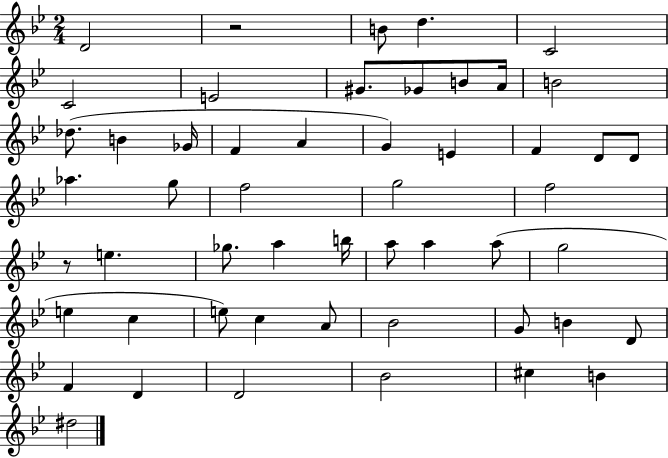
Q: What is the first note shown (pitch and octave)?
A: D4